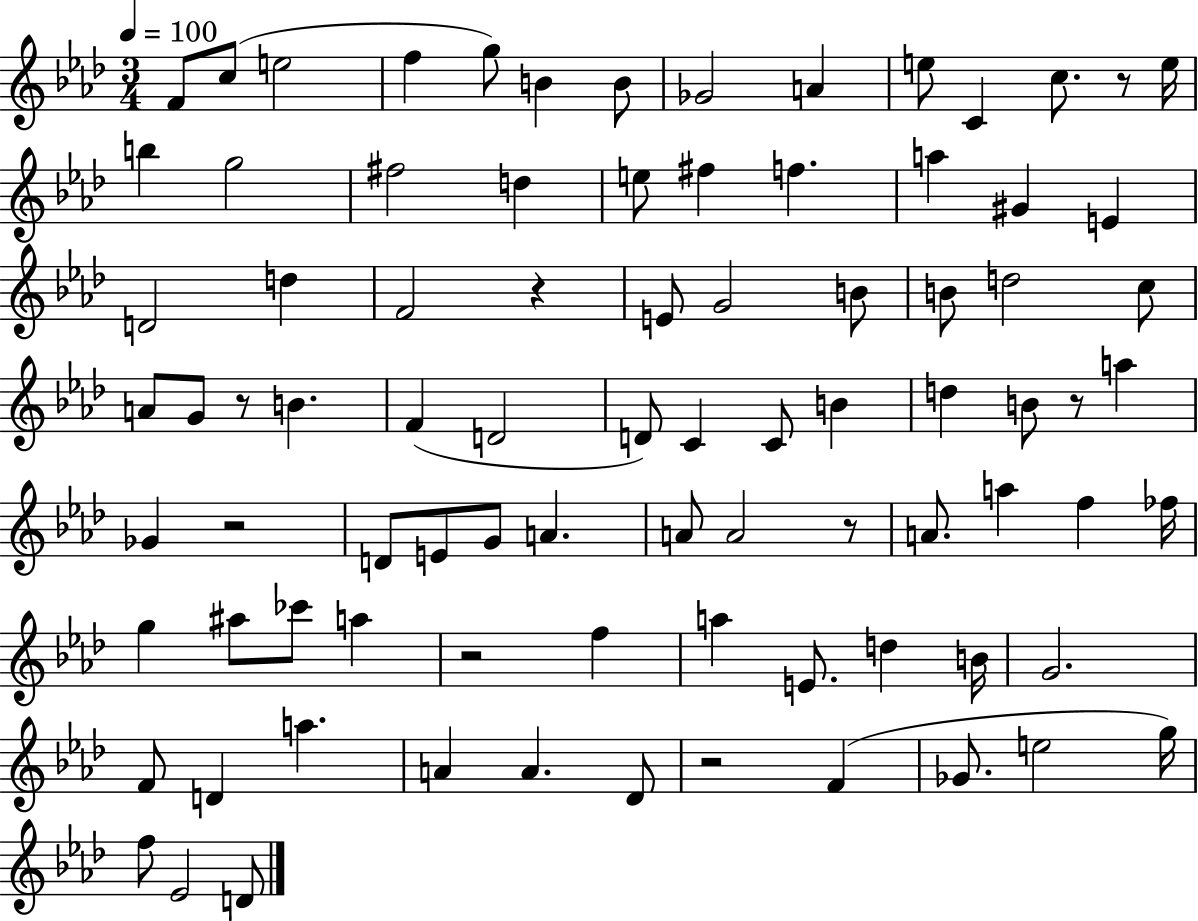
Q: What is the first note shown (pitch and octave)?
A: F4